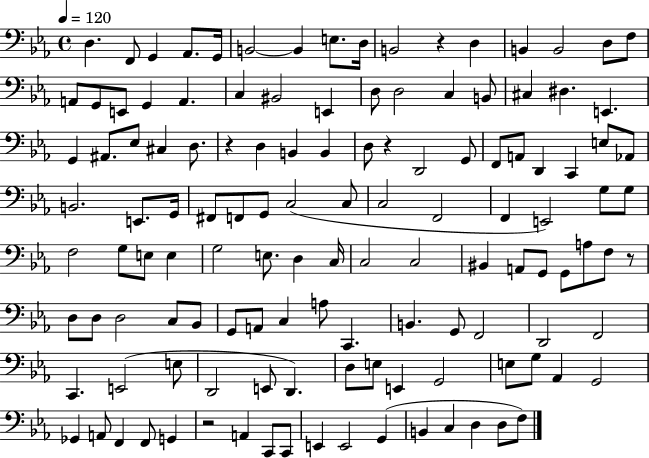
D3/q. F2/e G2/q Ab2/e. G2/s B2/h B2/q E3/e. D3/s B2/h R/q D3/q B2/q B2/h D3/e F3/e A2/e G2/e E2/e G2/q A2/q. C3/q B#2/h E2/q D3/e D3/h C3/q B2/e C#3/q D#3/q. E2/q. G2/q A#2/e. Eb3/e C#3/q D3/e. R/q D3/q B2/q B2/q D3/e R/q D2/h G2/e F2/e A2/e D2/q C2/q E3/e Ab2/e B2/h. E2/e. G2/s F#2/e F2/e G2/e C3/h C3/e C3/h F2/h F2/q E2/h G3/e G3/e F3/h G3/e E3/e E3/q G3/h E3/e. D3/q C3/s C3/h C3/h B#2/q A2/e G2/e G2/e A3/e F3/e R/e D3/e D3/e D3/h C3/e Bb2/e G2/e A2/e C3/q A3/e C2/q. B2/q. G2/e F2/h D2/h F2/h C2/q. E2/h E3/e D2/h E2/e D2/q. D3/e E3/e E2/q G2/h E3/e G3/e Ab2/q G2/h Gb2/q A2/e F2/q F2/e G2/q R/h A2/q C2/e C2/e E2/q E2/h G2/q B2/q C3/q D3/q D3/e F3/e